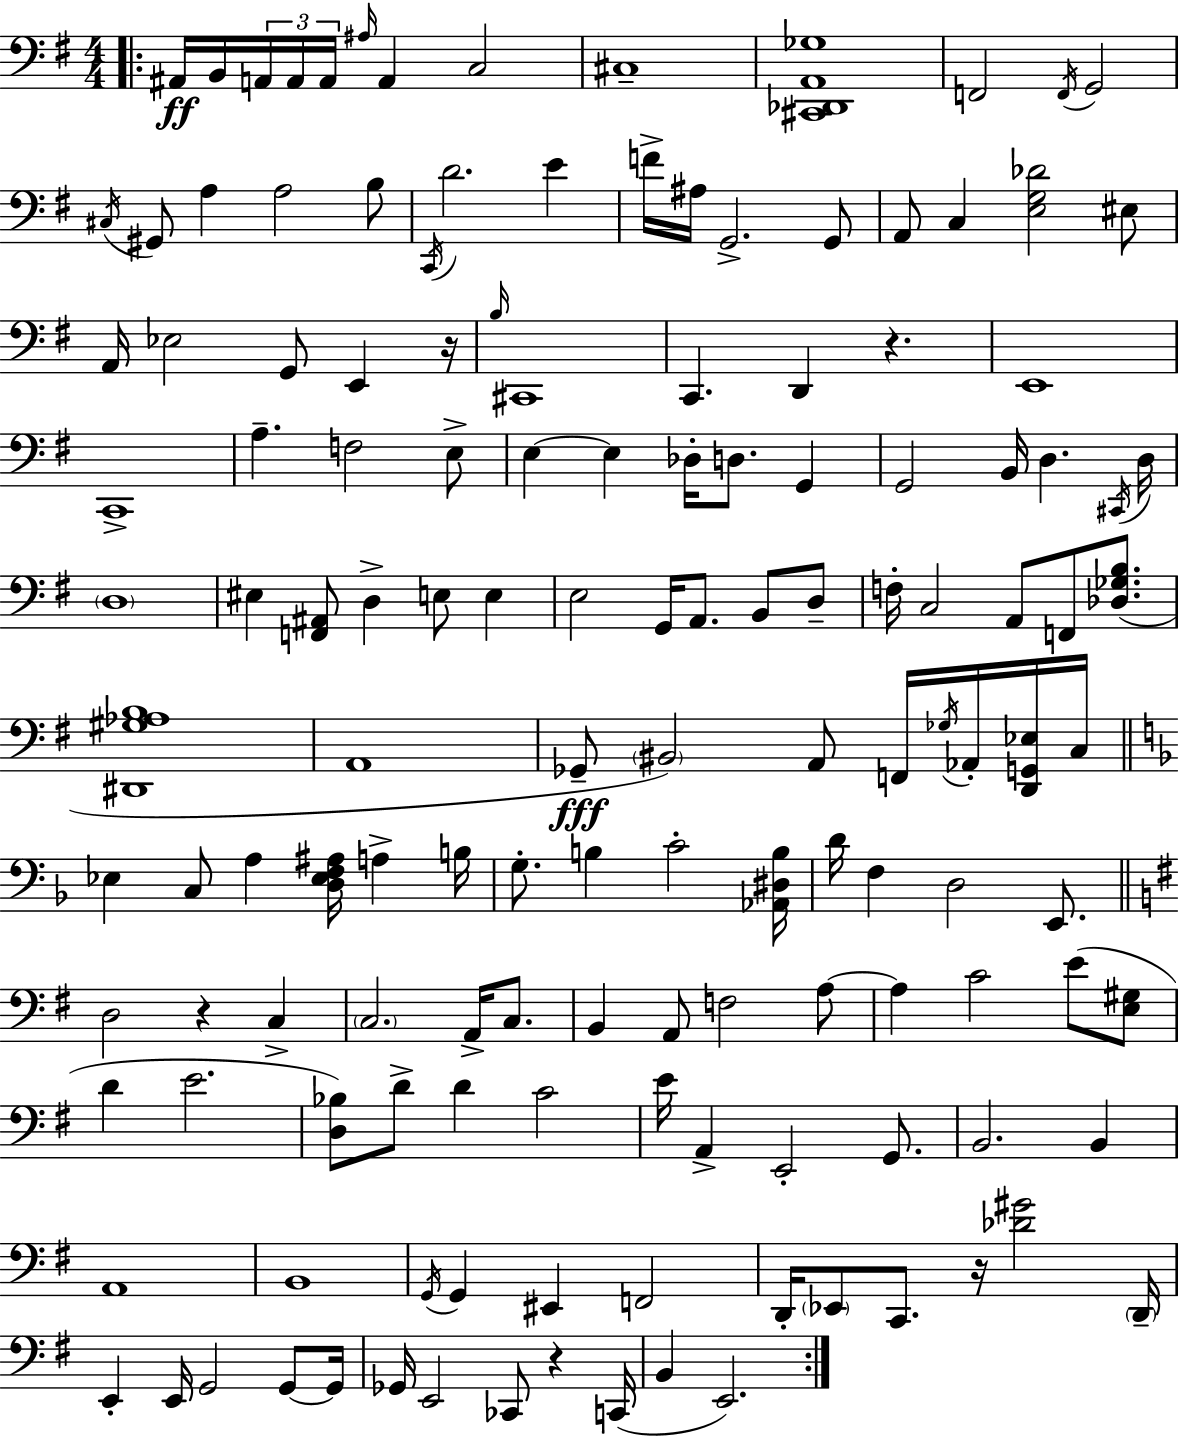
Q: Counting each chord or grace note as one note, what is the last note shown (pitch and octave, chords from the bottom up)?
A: E2